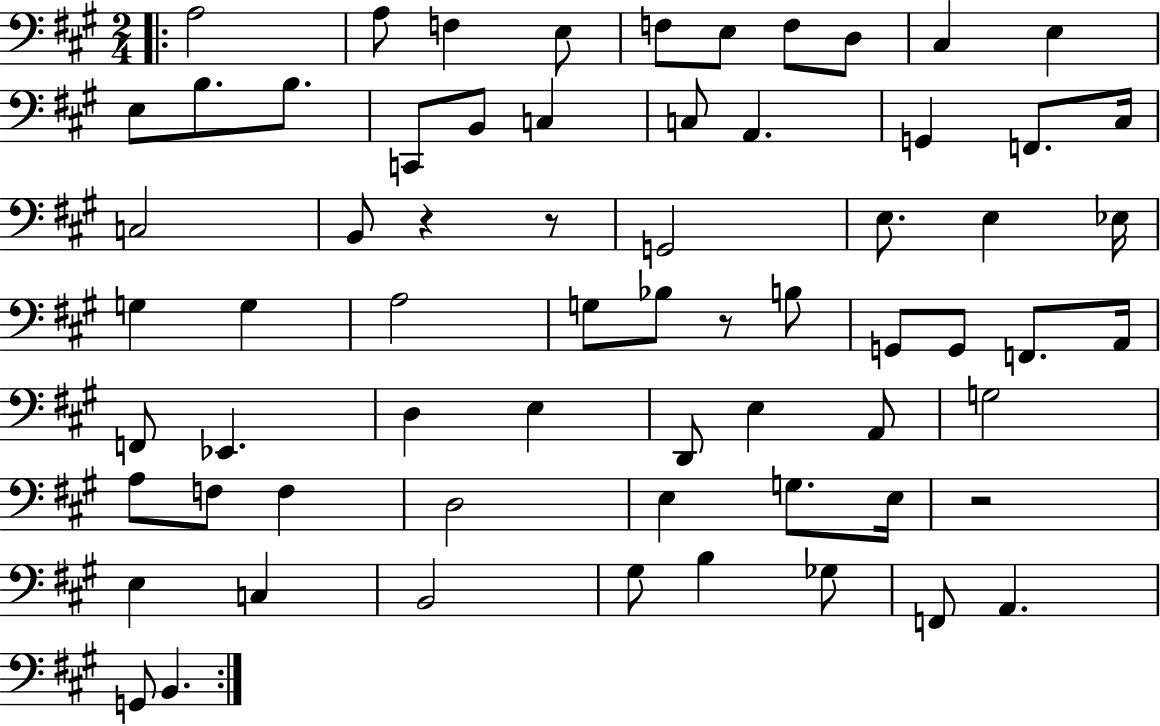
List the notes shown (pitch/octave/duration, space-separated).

A3/h A3/e F3/q E3/e F3/e E3/e F3/e D3/e C#3/q E3/q E3/e B3/e. B3/e. C2/e B2/e C3/q C3/e A2/q. G2/q F2/e. C#3/s C3/h B2/e R/q R/e G2/h E3/e. E3/q Eb3/s G3/q G3/q A3/h G3/e Bb3/e R/e B3/e G2/e G2/e F2/e. A2/s F2/e Eb2/q. D3/q E3/q D2/e E3/q A2/e G3/h A3/e F3/e F3/q D3/h E3/q G3/e. E3/s R/h E3/q C3/q B2/h G#3/e B3/q Gb3/e F2/e A2/q. G2/e B2/q.